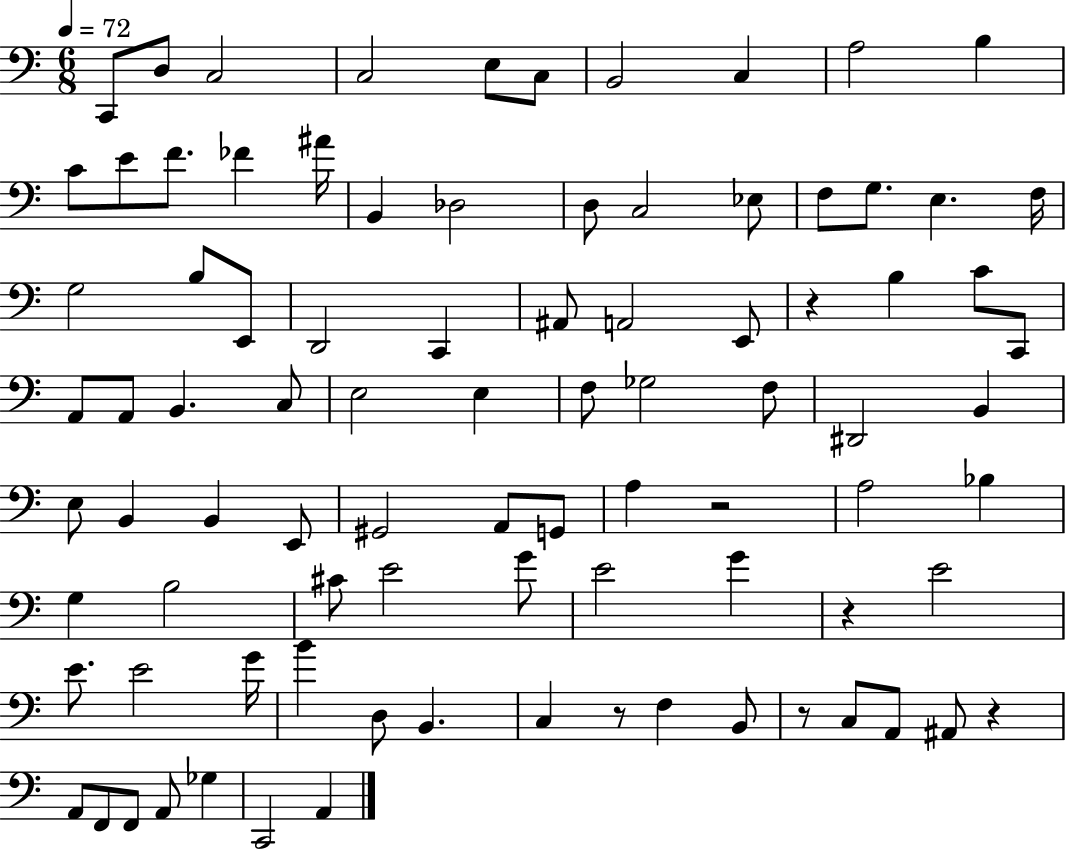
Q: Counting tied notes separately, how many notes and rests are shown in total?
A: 89